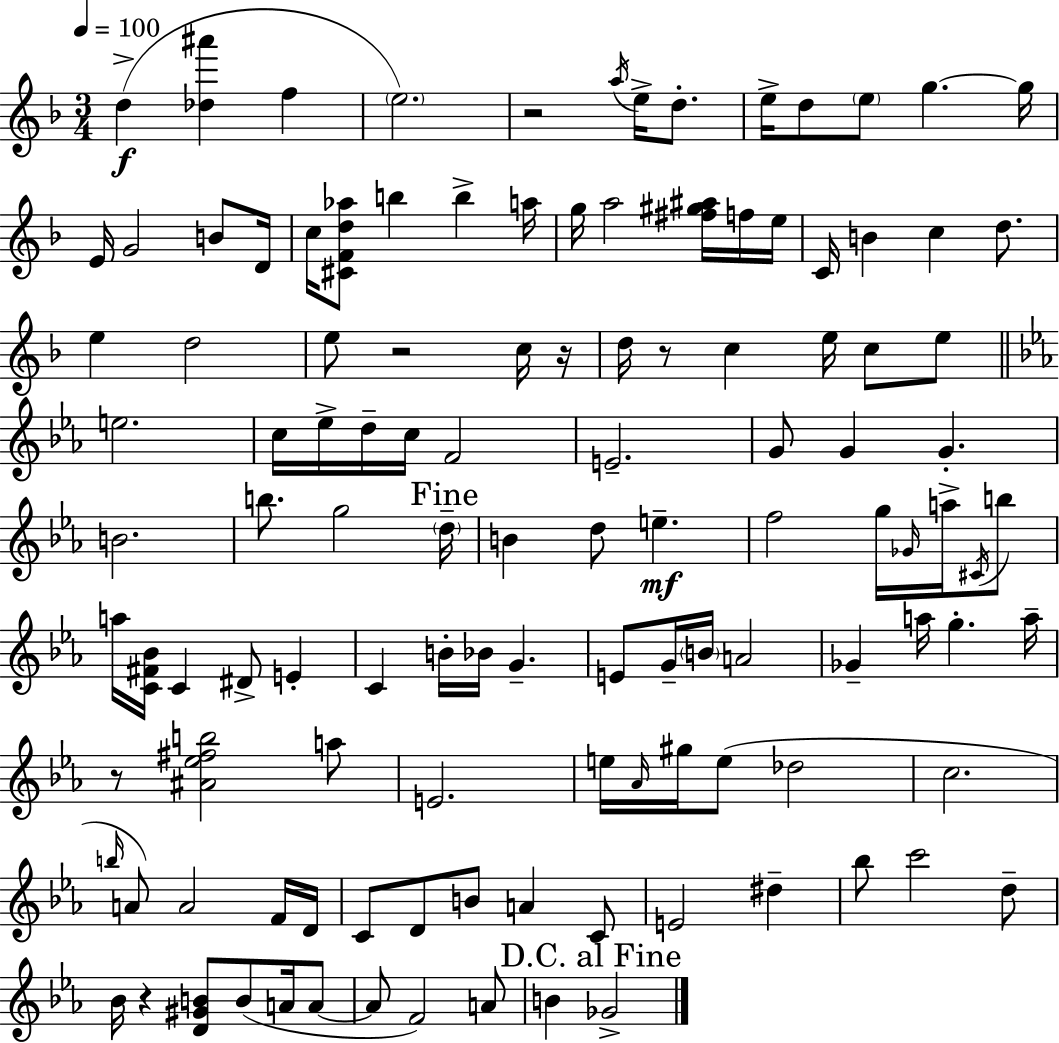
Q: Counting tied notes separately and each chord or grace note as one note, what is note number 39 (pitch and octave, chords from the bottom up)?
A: E5